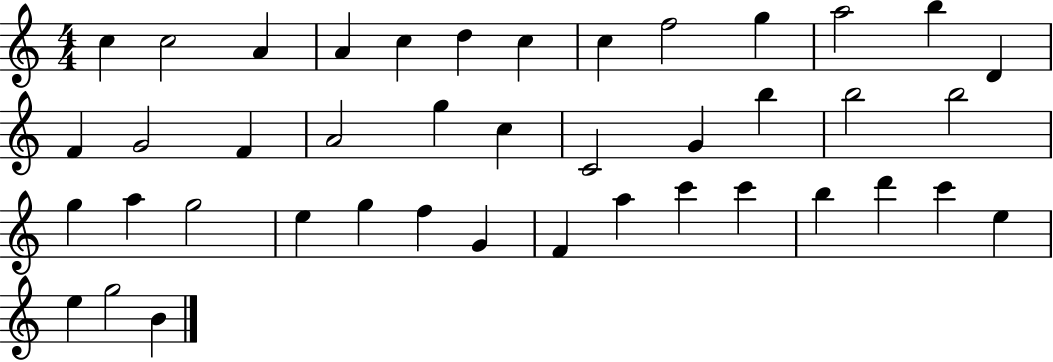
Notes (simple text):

C5/q C5/h A4/q A4/q C5/q D5/q C5/q C5/q F5/h G5/q A5/h B5/q D4/q F4/q G4/h F4/q A4/h G5/q C5/q C4/h G4/q B5/q B5/h B5/h G5/q A5/q G5/h E5/q G5/q F5/q G4/q F4/q A5/q C6/q C6/q B5/q D6/q C6/q E5/q E5/q G5/h B4/q